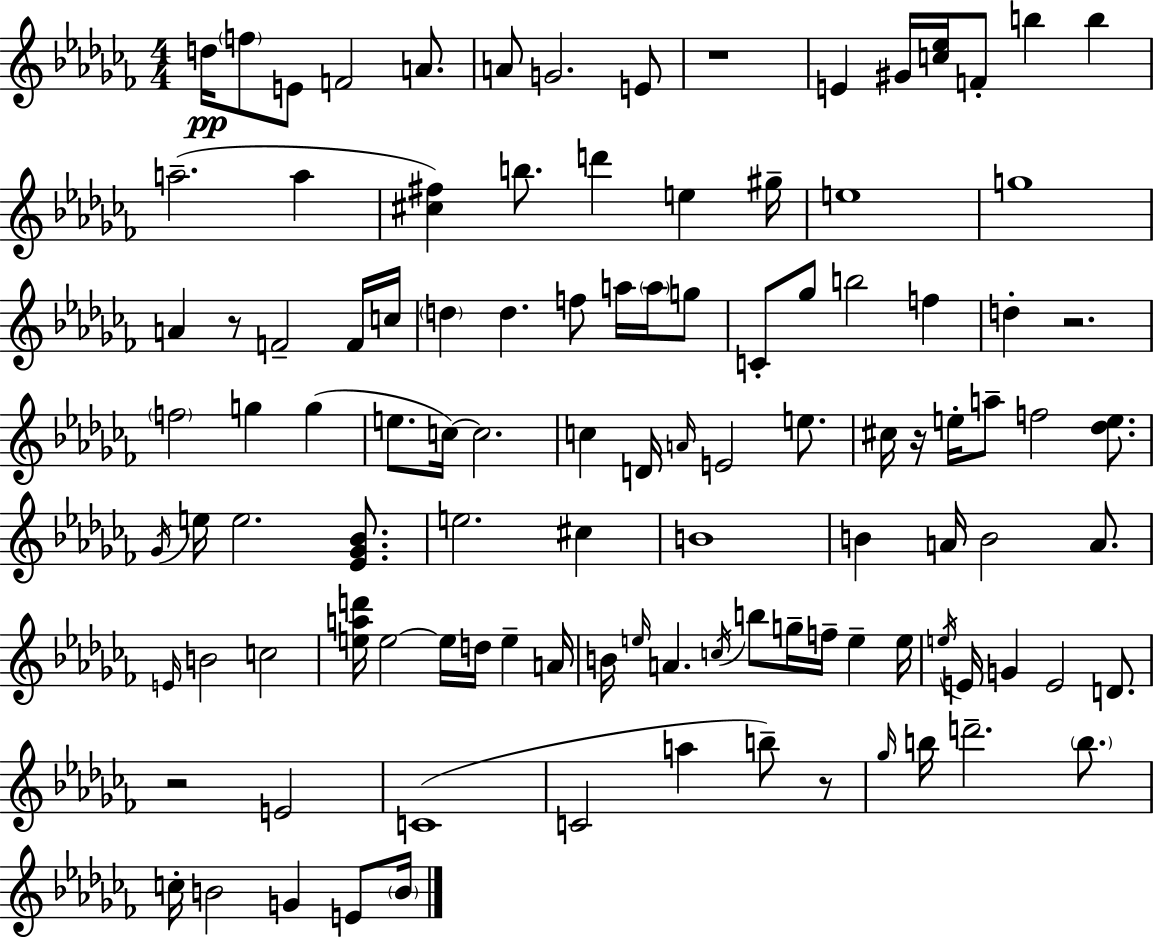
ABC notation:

X:1
T:
M:4/4
L:1/8
K:Abm
!pp!=d/2 =f =E =F4 =A3/2 | =A =G6 =E | z8 | =E2 ^G/2 [=c_e]/2 .=F =b2 =b2 |
(!tenuto!=a6 =a2 | [^c^f]2) =b3/2 =d'2 =e2 !tenuto!^g/2 | =e8 | =g8 |
=A2 z !tenuto!=F4 =F/2 =c/2 | =d2 =d3 =f =a/2 =a/2 =g | .=C g =b4 =f2 | .=d2 z6 |
=f4 =g2 (=g2 | =e3/2 =c/2-) =c6 | =c2 =D/2 {=A/2} =E4 =e3/2 | ^c/2 z/2 .=e/2 !tenuto!=a =f4 [d=e]3/2 |
{/G/2} =e/2 =e6 [_EGB]3/2 | =e6 ^c2 | =B8 | =B2 =A/2 =B4 =A3/2 |
{=E/2} =B4 =c4 | [=e=a=d']/2 =e4- =e/2 =d/2 !tenuto!=e2 =A/2 | =B/2 {=e/2} =A3 {/=c/2} =b !tenuto!=g/2 !tenuto!=f/2 !tenuto!=e2 =e/2 | {/=e/2} =E/2 =G2 =E4 =D3/2 |
z4 =E4 | (=C8 | =C4 =a2 !tenuto!=b) z | {g/2} =b/2 !tenuto!=d'6 =b3/2 |
.=c/2 =B4 =G2 =E =B/2 |]